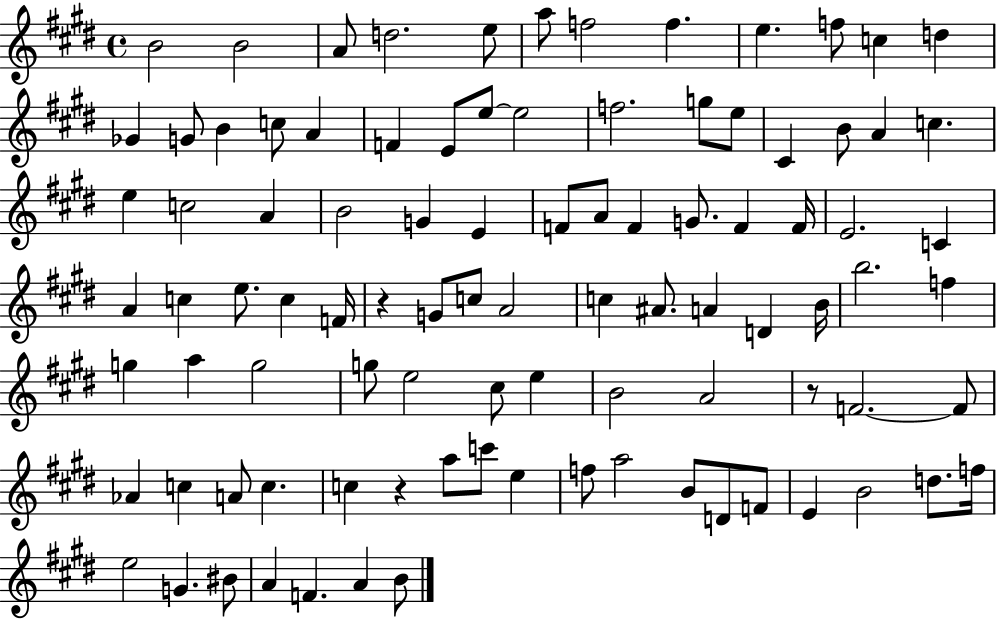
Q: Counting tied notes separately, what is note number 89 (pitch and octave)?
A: A4